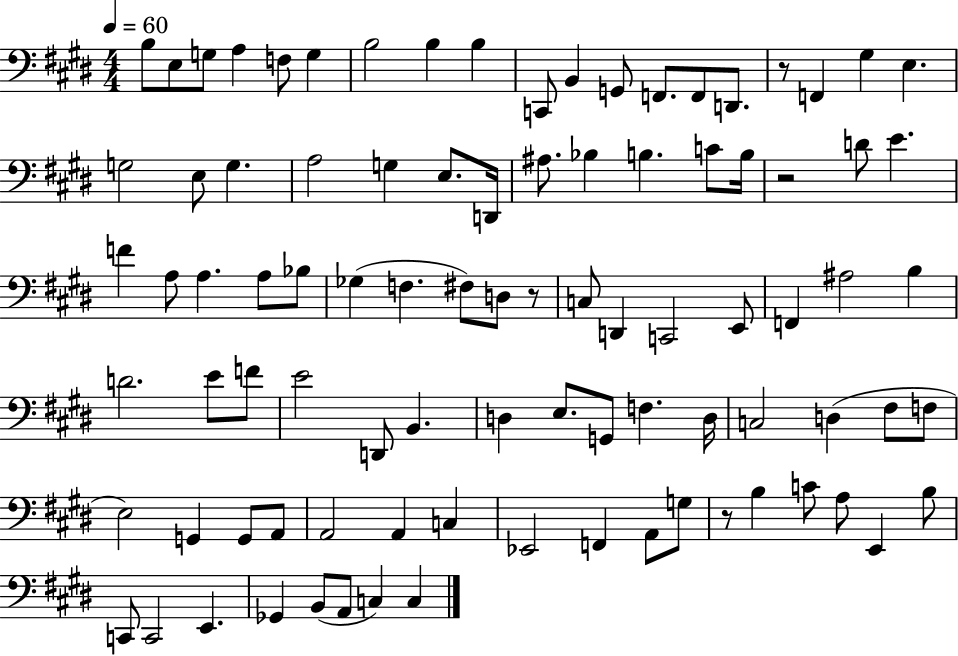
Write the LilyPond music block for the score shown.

{
  \clef bass
  \numericTimeSignature
  \time 4/4
  \key e \major
  \tempo 4 = 60
  b8 e8 g8 a4 f8 g4 | b2 b4 b4 | c,8 b,4 g,8 f,8. f,8 d,8. | r8 f,4 gis4 e4. | \break g2 e8 g4. | a2 g4 e8. d,16 | ais8. bes4 b4. c'8 b16 | r2 d'8 e'4. | \break f'4 a8 a4. a8 bes8 | ges4( f4. fis8) d8 r8 | c8 d,4 c,2 e,8 | f,4 ais2 b4 | \break d'2. e'8 f'8 | e'2 d,8 b,4. | d4 e8. g,8 f4. d16 | c2 d4( fis8 f8 | \break e2) g,4 g,8 a,8 | a,2 a,4 c4 | ees,2 f,4 a,8 g8 | r8 b4 c'8 a8 e,4 b8 | \break c,8 c,2 e,4. | ges,4 b,8( a,8 c4) c4 | \bar "|."
}